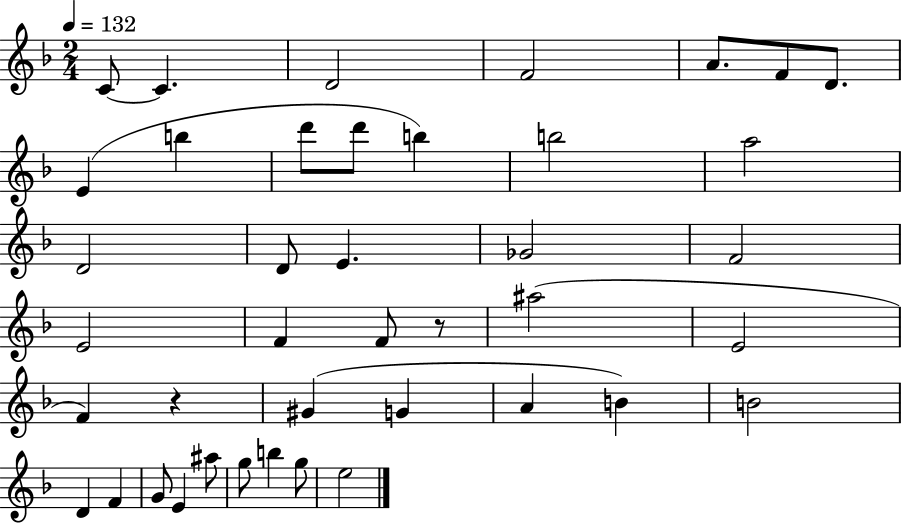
{
  \clef treble
  \numericTimeSignature
  \time 2/4
  \key f \major
  \tempo 4 = 132
  c'8~ c'4. | d'2 | f'2 | a'8. f'8 d'8. | \break e'4( b''4 | d'''8 d'''8 b''4) | b''2 | a''2 | \break d'2 | d'8 e'4. | ges'2 | f'2 | \break e'2 | f'4 f'8 r8 | ais''2( | e'2 | \break f'4) r4 | gis'4( g'4 | a'4 b'4) | b'2 | \break d'4 f'4 | g'8 e'4 ais''8 | g''8 b''4 g''8 | e''2 | \break \bar "|."
}